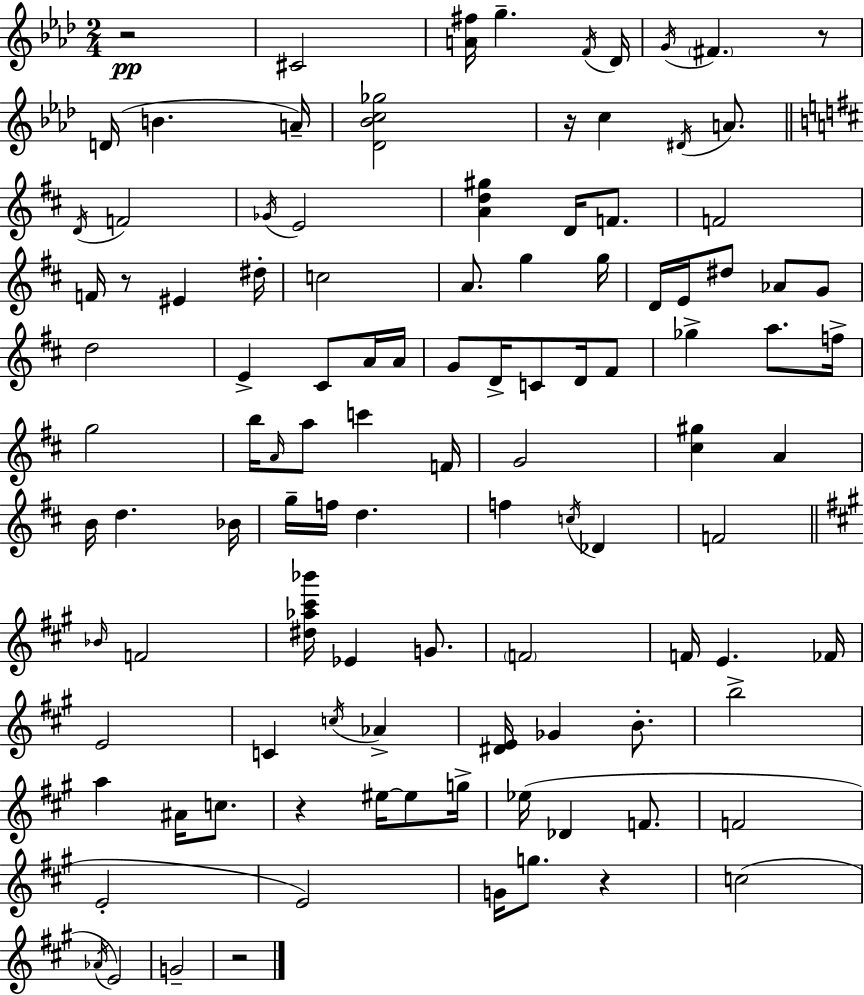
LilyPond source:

{
  \clef treble
  \numericTimeSignature
  \time 2/4
  \key aes \major
  r2\pp | cis'2 | <a' fis''>16 g''4.-- \acciaccatura { f'16 } des'16 | \acciaccatura { g'16 } \parenthesize fis'4. r8 | \break d'16( b'4. a'16--) | <des' bes' c'' ges''>2 | r16 c''4 \acciaccatura { dis'16 } a'8. | \bar "||" \break \key b \minor \acciaccatura { d'16 } f'2 | \acciaccatura { ges'16 } e'2 | <a' d'' gis''>4 d'16 f'8. | f'2 | \break f'16 r8 eis'4 dis''16-. | c''2 | a'8. g''4 g''16 | d'16 e'16 dis''8 aes'8 g'8 | \break d''2 | e'4-> cis'8 a'16 a'16 | g'8 d'16-> c'8 d'16 fis'8 | ges''4-> a''8. f''16-> | \break g''2 | b''16 \grace { a'16 } a''8 c'''4 f'16 | g'2 | <cis'' gis''>4 a'4 | \break b'16 d''4. bes'16 | g''16-- f''16 d''4. | f''4 \acciaccatura { c''16 } des'4 | f'2 | \break \bar "||" \break \key a \major \grace { bes'16 } f'2 | <dis'' aes'' cis''' bes'''>16 ees'4 g'8. | \parenthesize f'2 | f'16 e'4. fes'16 | \break e'2 | c'4 \acciaccatura { c''16 } aes'4-> | <dis' e'>16 ges'4 b'8.-. | b''2-> | \break a''4 ais'16 c''8. | r4 eis''16~ eis''8 g''16-> | ees''16( des'4 f'8. | f'2 | \break e'2-. | e'2) | g'16 g''8. r4 | c''2( | \break \acciaccatura { aes'16 } e'2) | g'2-- | r2 | \bar "|."
}